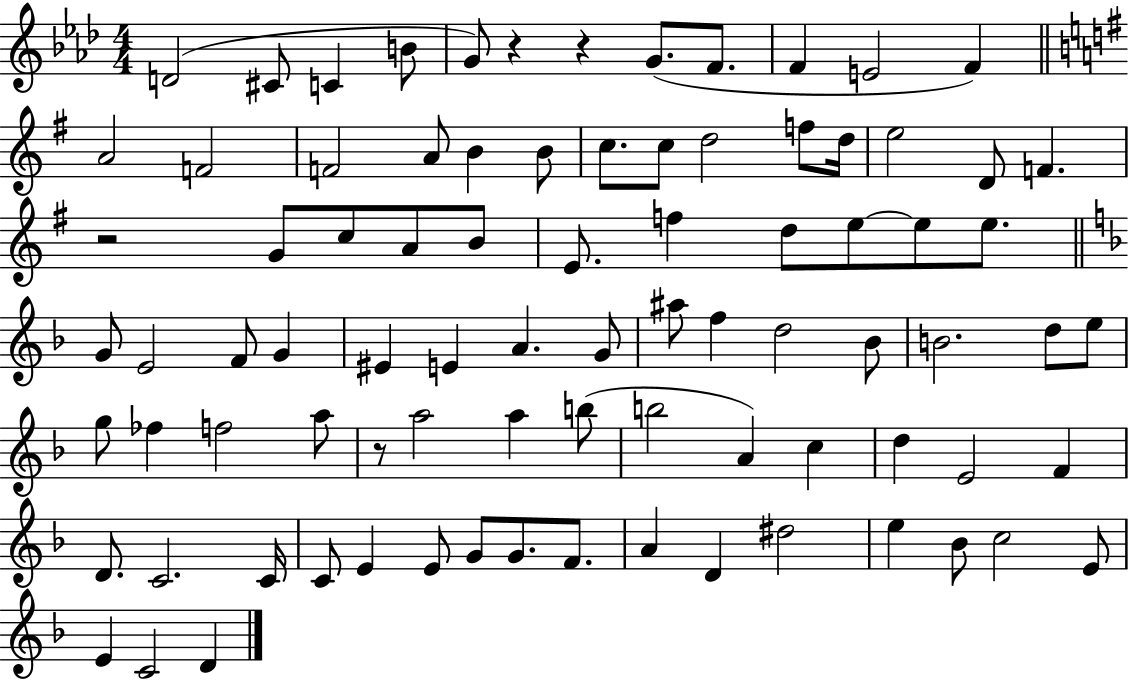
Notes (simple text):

D4/h C#4/e C4/q B4/e G4/e R/q R/q G4/e. F4/e. F4/q E4/h F4/q A4/h F4/h F4/h A4/e B4/q B4/e C5/e. C5/e D5/h F5/e D5/s E5/h D4/e F4/q. R/h G4/e C5/e A4/e B4/e E4/e. F5/q D5/e E5/e E5/e E5/e. G4/e E4/h F4/e G4/q E#4/q E4/q A4/q. G4/e A#5/e F5/q D5/h Bb4/e B4/h. D5/e E5/e G5/e Fb5/q F5/h A5/e R/e A5/h A5/q B5/e B5/h A4/q C5/q D5/q E4/h F4/q D4/e. C4/h. C4/s C4/e E4/q E4/e G4/e G4/e. F4/e. A4/q D4/q D#5/h E5/q Bb4/e C5/h E4/e E4/q C4/h D4/q